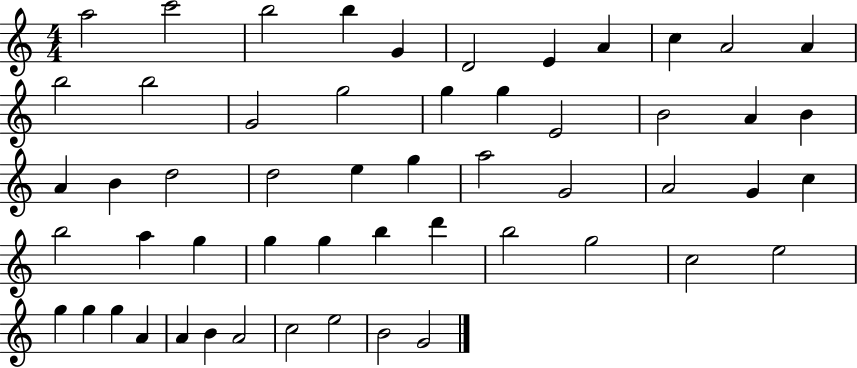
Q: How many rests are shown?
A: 0